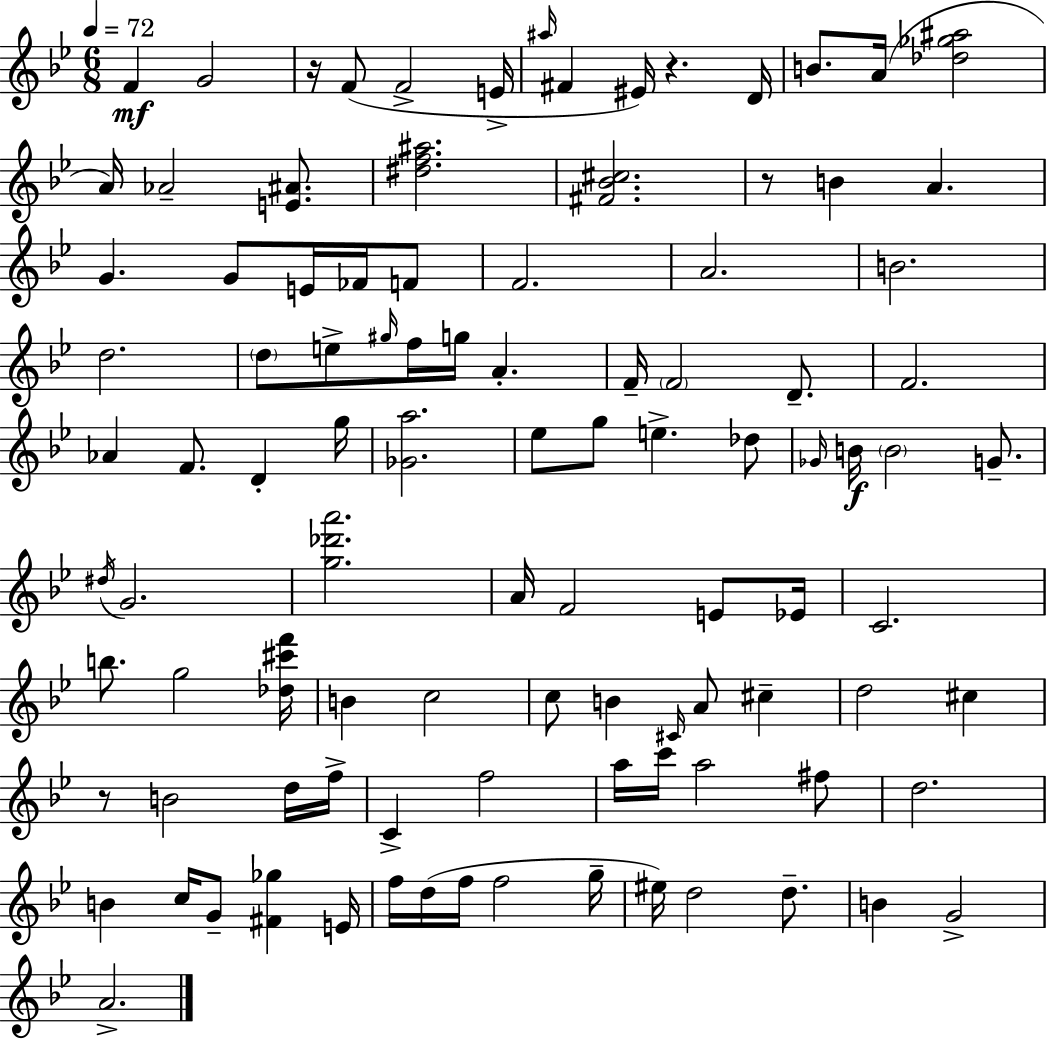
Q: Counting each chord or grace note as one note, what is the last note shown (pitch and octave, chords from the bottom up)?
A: A4